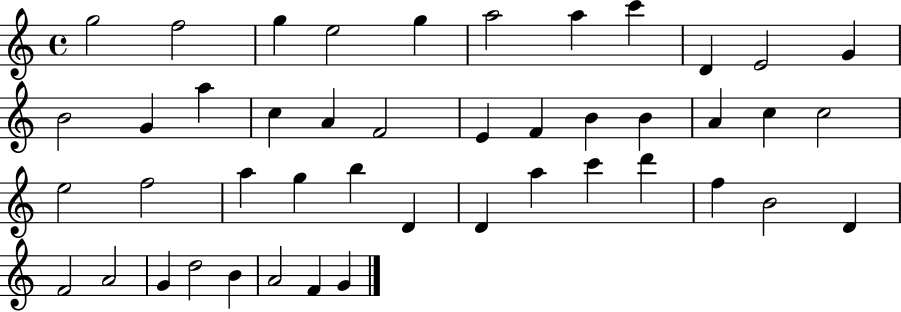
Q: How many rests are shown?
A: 0